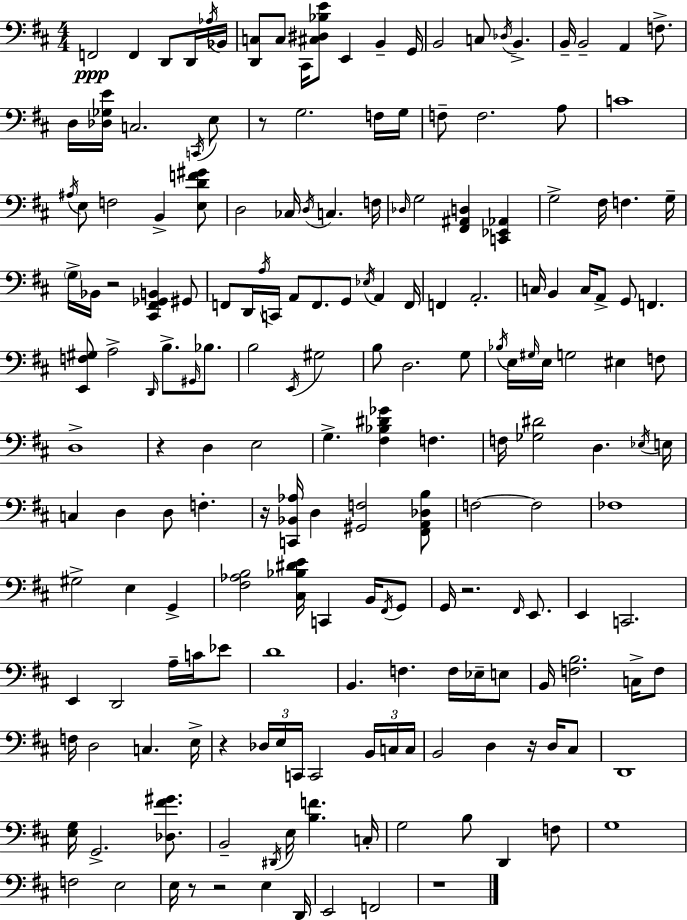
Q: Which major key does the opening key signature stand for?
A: D major